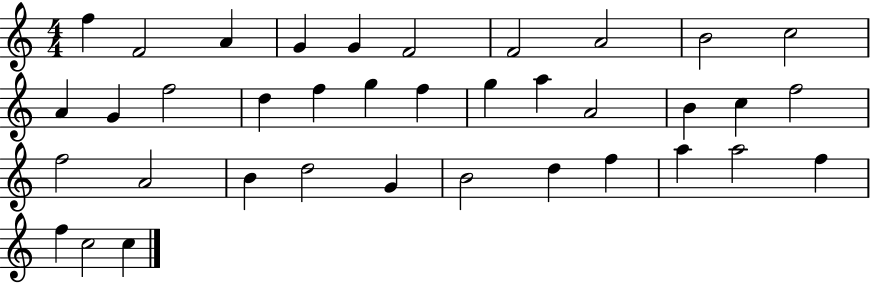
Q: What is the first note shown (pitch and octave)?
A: F5